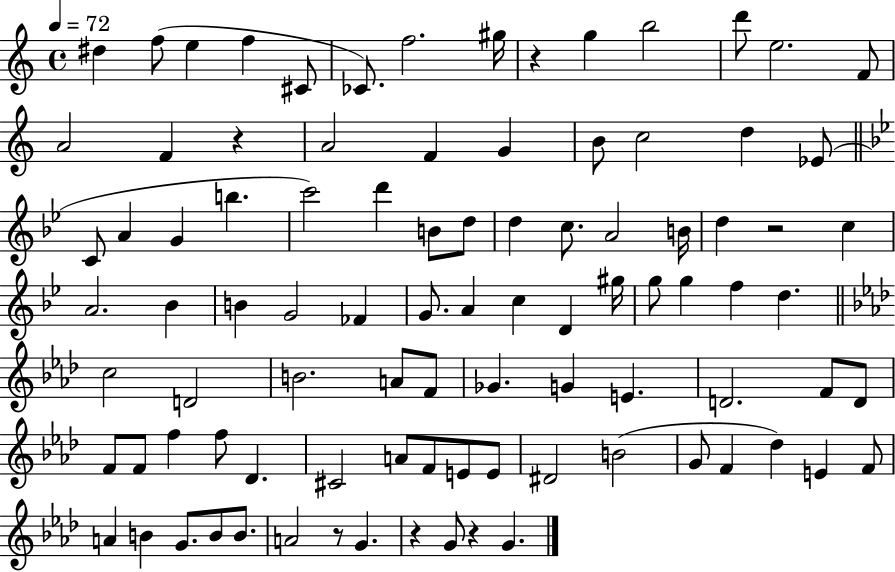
X:1
T:
M:C
L:1/8
Q:1/4=72
K:C
^d2 (f e2 f2 ^C | _C3/2) f6 ^g/2 | z2 g2 b4 | d' e6 F |
A4 F2 z2 | A4 F2 G2 | B c4 d2 (_E ||
K:Bb
C A2 G2 =b3 | c'4) d'2 =B d | d2 c3/2 A4 =B/2 | d2 z4 c2 |
A6 B2 | =B2 G4 _F2 | G3/2 A2 c2 D2 ^g/2 | g g2 f2 d3 ||
K:Ab
c4 =D4 | =B6 =A F | _G3 =G2 =E3 | =D6 F =D |
F F f2 f D3 | ^C4 =A F =E =E | ^D4 (=B4 | G F2 d2) =E2 F |
=A2 =B2 G3/2 =B =B3/2 | =A4 z G3 | z2 G z2 G3 |]